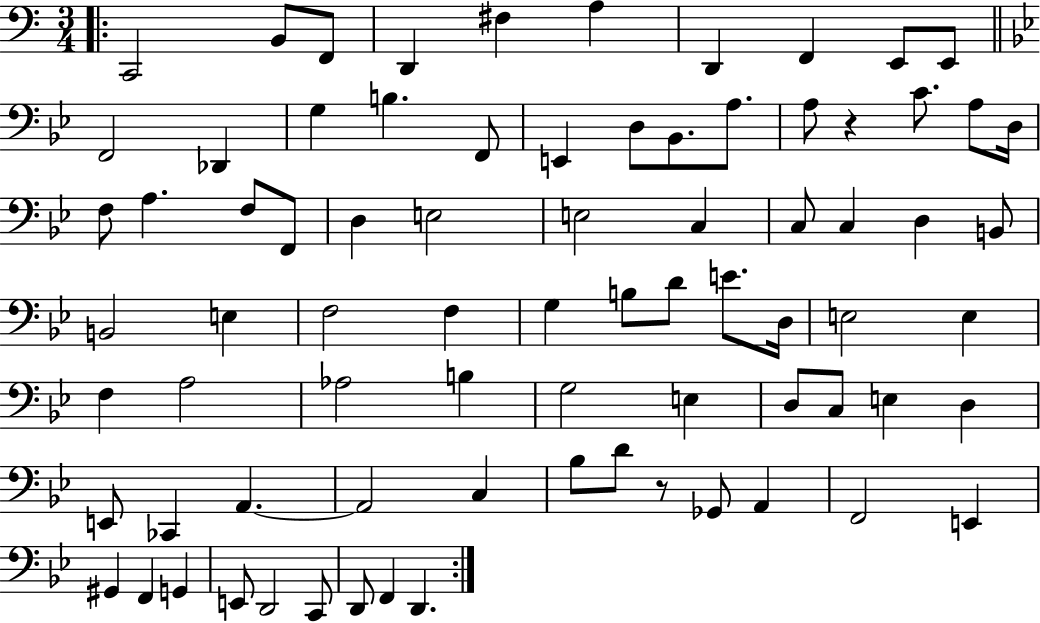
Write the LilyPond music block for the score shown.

{
  \clef bass
  \numericTimeSignature
  \time 3/4
  \key c \major
  \repeat volta 2 { \bar ".|:" c,2 b,8 f,8 | d,4 fis4 a4 | d,4 f,4 e,8 e,8 | \bar "||" \break \key bes \major f,2 des,4 | g4 b4. f,8 | e,4 d8 bes,8. a8. | a8 r4 c'8. a8 d16 | \break f8 a4. f8 f,8 | d4 e2 | e2 c4 | c8 c4 d4 b,8 | \break b,2 e4 | f2 f4 | g4 b8 d'8 e'8. d16 | e2 e4 | \break f4 a2 | aes2 b4 | g2 e4 | d8 c8 e4 d4 | \break e,8 ces,4 a,4.~ | a,2 c4 | bes8 d'8 r8 ges,8 a,4 | f,2 e,4 | \break gis,4 f,4 g,4 | e,8 d,2 c,8 | d,8 f,4 d,4. | }
}